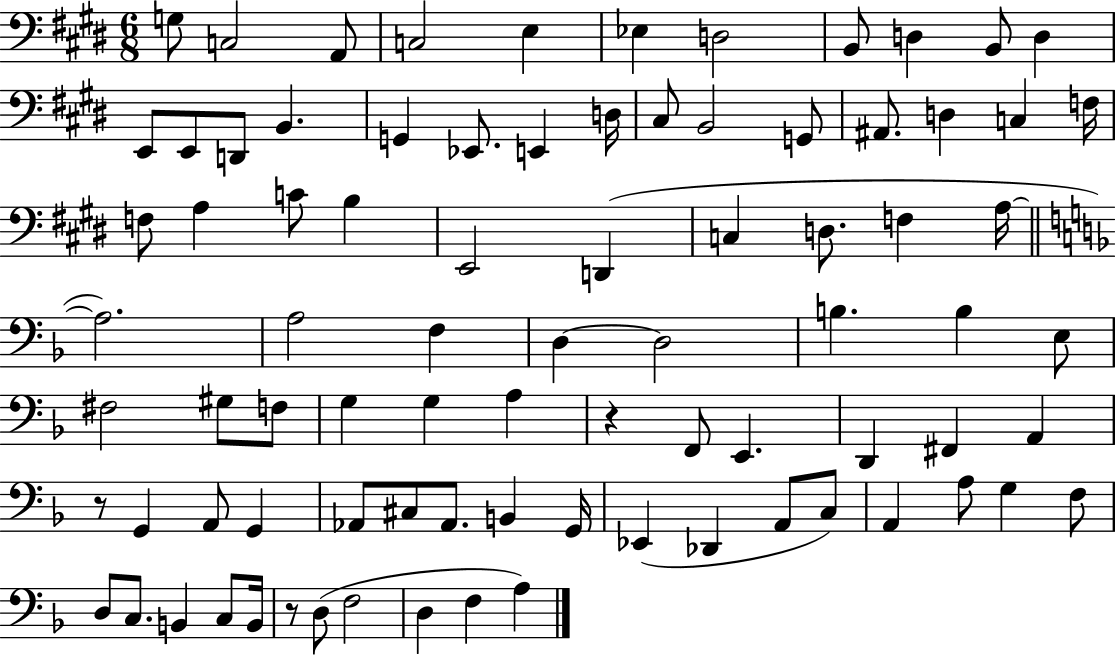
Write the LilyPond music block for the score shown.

{
  \clef bass
  \numericTimeSignature
  \time 6/8
  \key e \major
  g8 c2 a,8 | c2 e4 | ees4 d2 | b,8 d4 b,8 d4 | \break e,8 e,8 d,8 b,4. | g,4 ees,8. e,4 d16 | cis8 b,2 g,8 | ais,8. d4 c4 f16 | \break f8 a4 c'8 b4 | e,2 d,4( | c4 d8. f4 a16~ | \bar "||" \break \key f \major a2.) | a2 f4 | d4~ d2 | b4. b4 e8 | \break fis2 gis8 f8 | g4 g4 a4 | r4 f,8 e,4. | d,4 fis,4 a,4 | \break r8 g,4 a,8 g,4 | aes,8 cis8 aes,8. b,4 g,16 | ees,4( des,4 a,8 c8) | a,4 a8 g4 f8 | \break d8 c8. b,4 c8 b,16 | r8 d8( f2 | d4 f4 a4) | \bar "|."
}